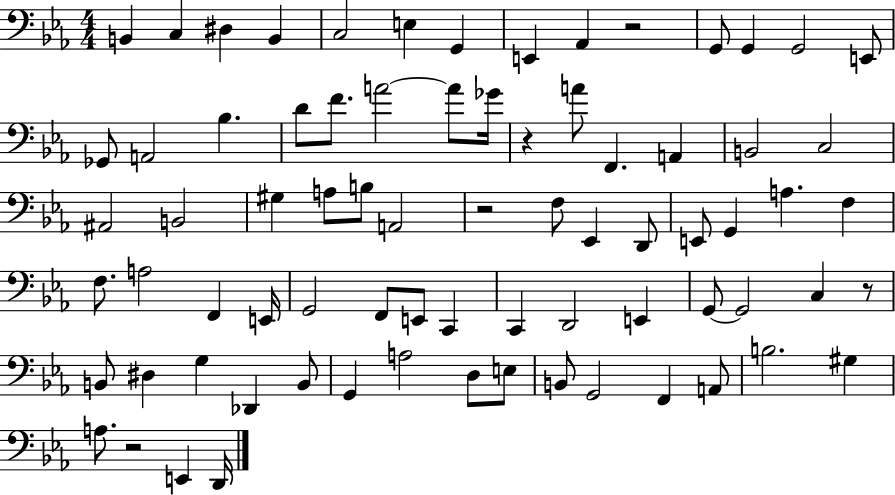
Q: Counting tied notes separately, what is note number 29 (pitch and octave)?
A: G#3